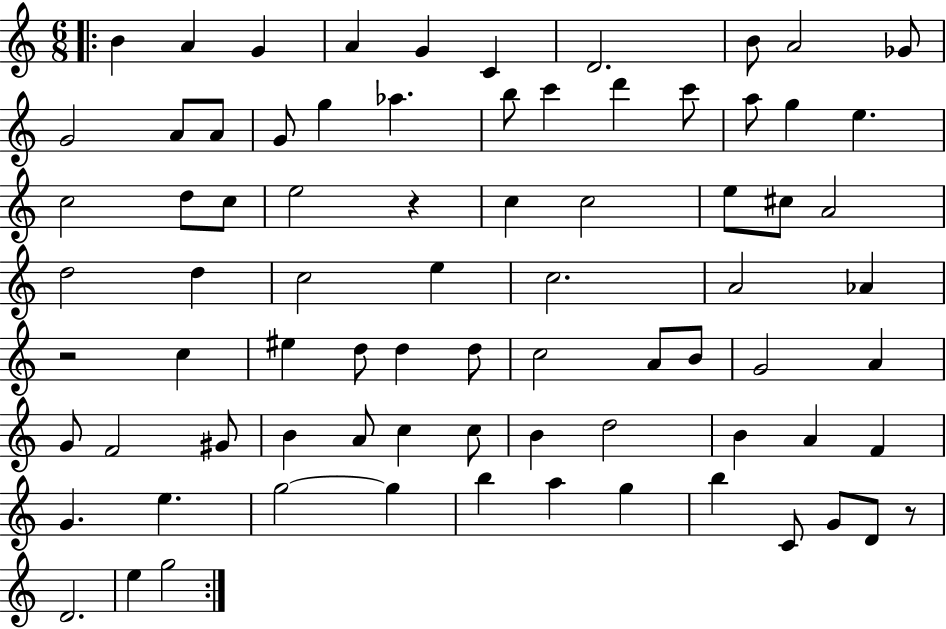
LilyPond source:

{
  \clef treble
  \numericTimeSignature
  \time 6/8
  \key c \major
  \repeat volta 2 { \bar ".|:" b'4 a'4 g'4 | a'4 g'4 c'4 | d'2. | b'8 a'2 ges'8 | \break g'2 a'8 a'8 | g'8 g''4 aes''4. | b''8 c'''4 d'''4 c'''8 | a''8 g''4 e''4. | \break c''2 d''8 c''8 | e''2 r4 | c''4 c''2 | e''8 cis''8 a'2 | \break d''2 d''4 | c''2 e''4 | c''2. | a'2 aes'4 | \break r2 c''4 | eis''4 d''8 d''4 d''8 | c''2 a'8 b'8 | g'2 a'4 | \break g'8 f'2 gis'8 | b'4 a'8 c''4 c''8 | b'4 d''2 | b'4 a'4 f'4 | \break g'4. e''4. | g''2~ g''4 | b''4 a''4 g''4 | b''4 c'8 g'8 d'8 r8 | \break d'2. | e''4 g''2 | }
}